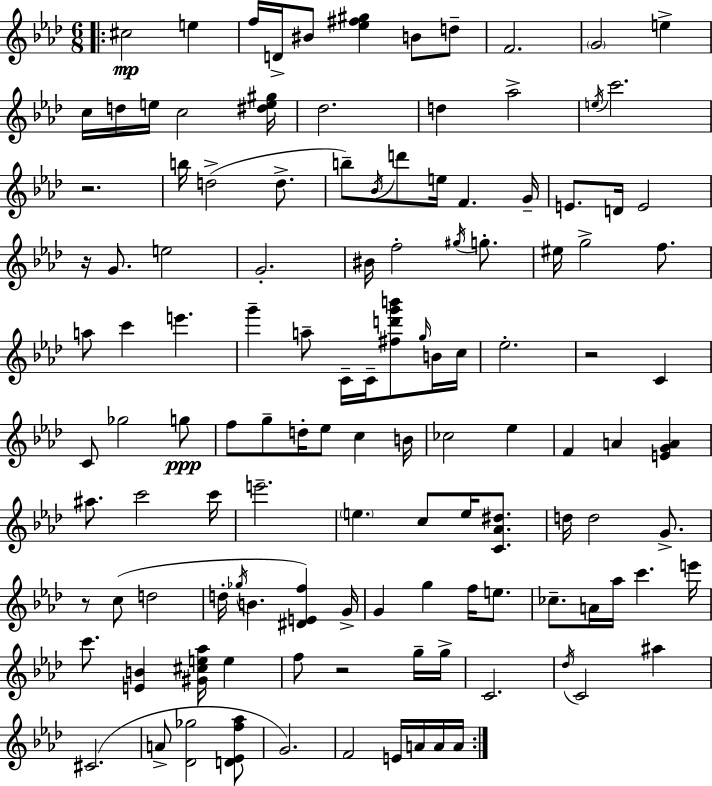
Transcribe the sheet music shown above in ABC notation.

X:1
T:
M:6/8
L:1/8
K:Ab
|: !mp!^c4 =e2 | f/2 !accent!=D/2 ^B [e^f^g]2 =B !tenuto!=d | F6 | G4 !accent!=e2 |
c/2 =d/2 =e/2 c4 [^d=e^g]/2 | d6 | =d2 !accent!a4 | {/=e/2} c'6 |
z6 | =b/2 (!accent!=d4 !accent!=d3/2 | !tenuto!=b) {/_B/2} =d' =e/2 F3 !tenuto!G/2 | =E3/2 =D/2 =E4 |
z/2 G3/2 =e4 | .G6 | ^B/2 .f4 {/^g/2} .=g3/2 | ^e/2 !accent!g4 f3/2 |
=a c'2 =e'3 | !tenuto!g'2 !tenuto!=a !tenuto!C/2 !tenuto!C/2 [^f=d'g'=b'] {g/2} =B/2 c/2 | .e6 | z4 C2 |
C _g4 !ppp!=g | f !tenuto!g .=d/2 e c2 =B/2 | _c4 e2 | F2 =A2 [=EG=A]2 |
^a3/2 c'4 c'/2 | !tenuto!=e'6 | =e3 c =e/2 [CA^d]3/2 | =d/2 =d4 !accent!G3/2 |
z (c =d4 | .=d/2 {/_g/2} =B3 [^D=Ef]2) !accent!=G/2 | G2 g2 f/2 =e3/2 | !tenuto!_c3/2 =A/2 _a/2 =c'3 =e'/2 |
c'3/2 [=E=B]2 [^G^c=ea]/2 =e2 | f z4 !tenuto!g/2 !accent!g/2 | C6 | {/d/2} C4 ^a2 |
(^C6 | !accent!=A [D_g]4 [=DEf_a] | G6) | F4 =E/2 =A/2 =A/2 =A/2 :|